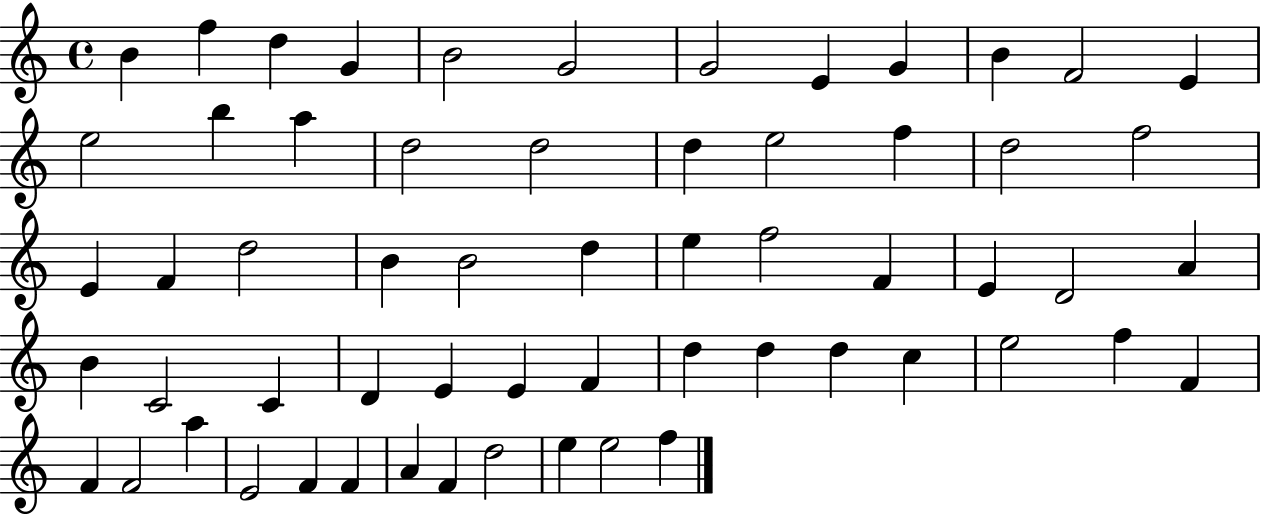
{
  \clef treble
  \time 4/4
  \defaultTimeSignature
  \key c \major
  b'4 f''4 d''4 g'4 | b'2 g'2 | g'2 e'4 g'4 | b'4 f'2 e'4 | \break e''2 b''4 a''4 | d''2 d''2 | d''4 e''2 f''4 | d''2 f''2 | \break e'4 f'4 d''2 | b'4 b'2 d''4 | e''4 f''2 f'4 | e'4 d'2 a'4 | \break b'4 c'2 c'4 | d'4 e'4 e'4 f'4 | d''4 d''4 d''4 c''4 | e''2 f''4 f'4 | \break f'4 f'2 a''4 | e'2 f'4 f'4 | a'4 f'4 d''2 | e''4 e''2 f''4 | \break \bar "|."
}